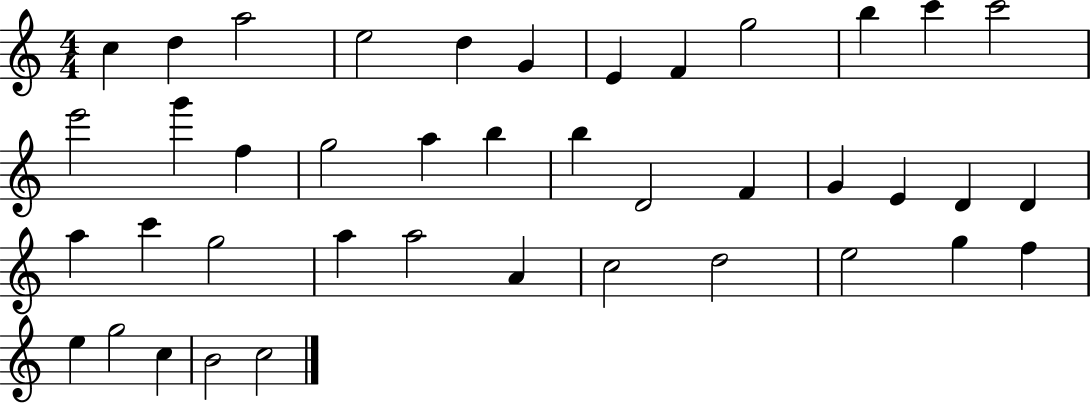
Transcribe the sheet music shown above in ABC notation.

X:1
T:
M:4/4
L:1/8
K:C
c2 d2 a4 | e4 d2 G2 | E2 F2 g4 | b2 c'2 c'4 |
e'4 g'2 f2 | g4 a2 b2 | b2 D4 F2 | G2 E2 D2 D2 |
a2 c'2 g4 | a2 a4 A2 | c4 d4 | e4 g2 f2 |
e2 g4 c2 | B4 c4 |]